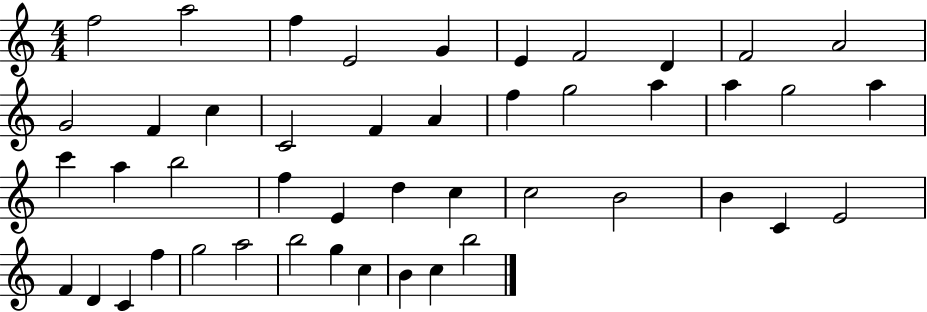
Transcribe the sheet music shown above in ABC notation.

X:1
T:
M:4/4
L:1/8
K:C
f4 a4 | f2 E4 G2 | E2 F4 D2 | F4 A4 |
G4 F2 c2 | C4 F2 A2 | f2 g4 a2 | a2 g4 a2 |
c'2 a2 b4 | f2 E2 d2 c2 | c4 B4 | B2 C2 E4 |
F2 D2 C2 f2 | g4 a4 | b4 g2 c2 | B2 c2 b4 |]